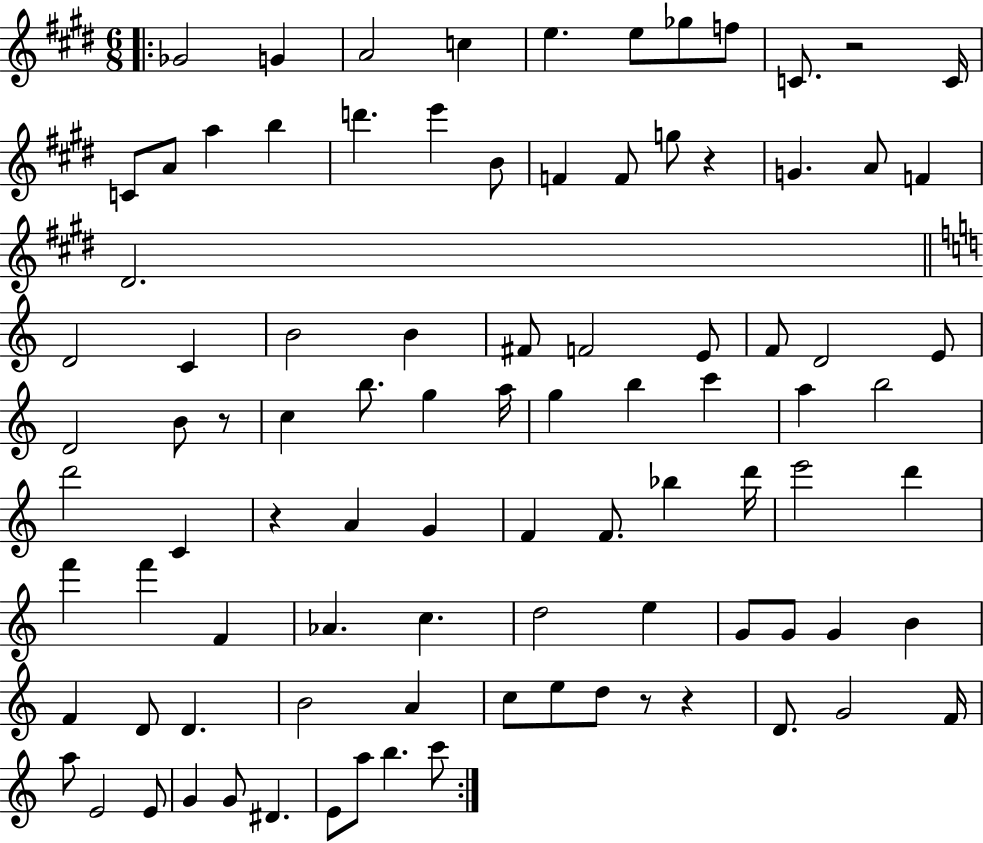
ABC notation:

X:1
T:
M:6/8
L:1/8
K:E
|: _G4 =G2 | A4 =c2 | e3 e _g =f | =C3/2 z4 =C/2 |
=C A a2 b2 | =d'3 e'2 B | =F2 =F =g z2 | =G3 A =F2 |
D6 ||
K:C
D4 C2 | B4 B2 | ^F =F4 E | F D4 E |
D4 B z | c2 b3/2 g2 a/2 | g2 b2 c'2 | a2 b4 |
d'4 C2 | z2 A2 G2 | F2 F3/2 _b2 d'/2 | e'4 d'2 |
f'2 f'2 F2 | _A3 c3 | d4 e2 | G G G2 B2 |
F2 D D3 | B4 A2 | c e d z z2 | D3/2 G4 F/2 |
a E4 E | G2 G ^D3 | E a b3 c' :|